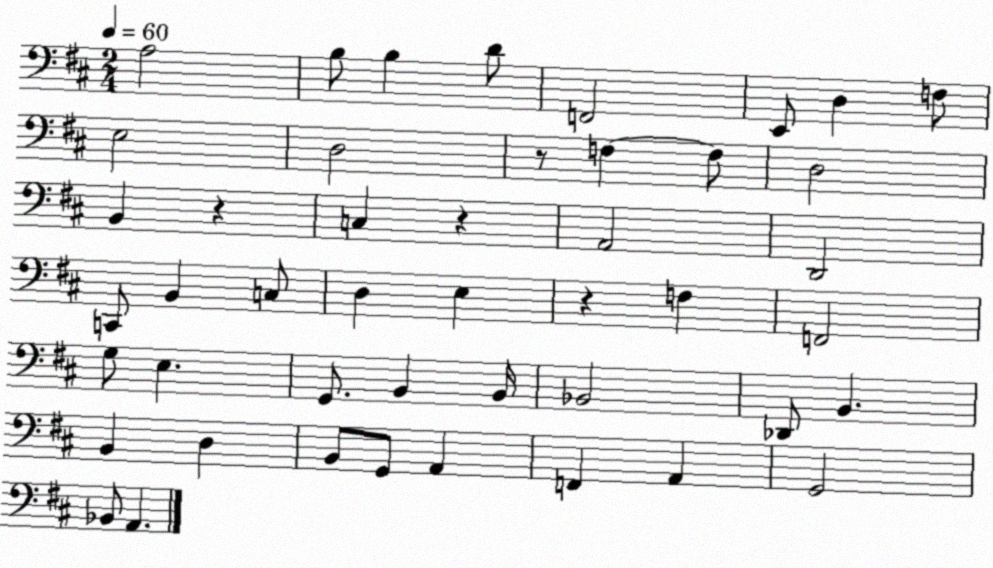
X:1
T:
M:2/4
L:1/8
Q:1/4=60
K:D clef=bass
A,4 | B, B,2 D | =F,,4 | E,, D,2 =F, |
E,4 | D,4 | z =F,2- =F, | D,4 |
B,,2 z2 | =C,2 z2 | A,,4 | D,,4 |
=C,, B,,2 =C, | D,2 E,2 | z2 =F,2 | =F,,4 |
G, E,3 | G,,3/2 B,,2 B,,/2 | _B,,4 | _D,, B,,3 |
B,,2 D,2 | B,, G,, A,,2 | =F,,2 A,,2 | G,,4 |
_B,, A,,3 |]